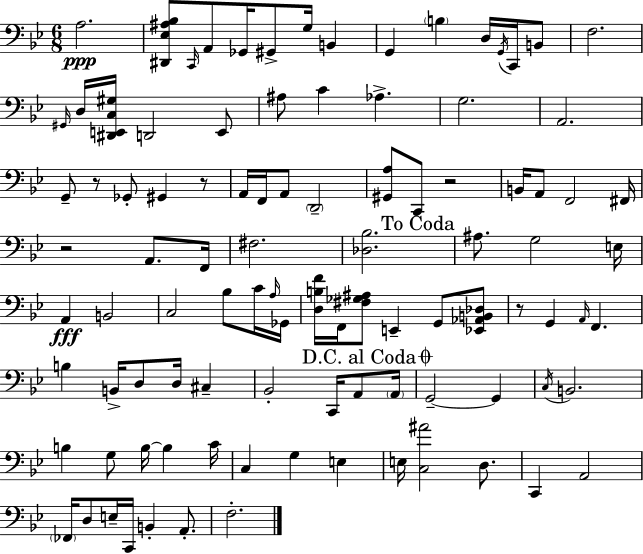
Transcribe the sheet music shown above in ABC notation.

X:1
T:
M:6/8
L:1/8
K:Gm clef=bass
!ppp!A,6 | [^D,,E,^A,B,] {C,,/2} =A,, _G,,/2 !accent!^G,, =G,/2 =B,,2 | G,,2 =B,2 D,/2 {/G,,/2} C,,/2 =B,, | F,6 |
{^G,,/2} D,/2 [^D,,=E,,C,^G,]/2 =D,,4 =E,, | ^A, C2 !accent!_A,3 | G,6 | A,,6 |
!tenuto!G,, z ._G,, ^G,,2 z | A,,/2 F,,/2 A,, !tenuto!D,,4 | [^G,,A,] C,, z4 | =B,,/2 A,, F,,4 ^F,,/2 |
z4 A,,3/2 F,,/2 | ^F,6 | [_D,B,]6 "^To Coda"| ^A,3/2 G,4 =E,/2 |
!fff!A,,2 =B,,4 | C,4 B, C/2 {A,/2} _G,,/2 | [D,=B,F]/2 F,,/2 [^F,_G,^A,] !tenuto!=E,,2 =G,, [_E,,_A,,=B,,_D,] | z G,,2 {A,,/2} F,,3 |
=B,2 !accent!=B,,/2 D, D,/2 !tenuto!^C,2 | .B,,4 C,,/2 A,, A,,/2 "^D.C. al Coda"| !coda!!tenuto!G,,4- G,,2 | {/C,/2} =B,,6 |
=B,2 G, =B,/2- =B,2 C/2 | C,2 G,2 =E,2 | =E,/2 [C,^A]4 D,3/2 | C,,2 A,,4 |
_F,,/2 D, !tenuto!=E,/2 C,,/2 .=B,,2 .A,,3/2 | .F,6 |]